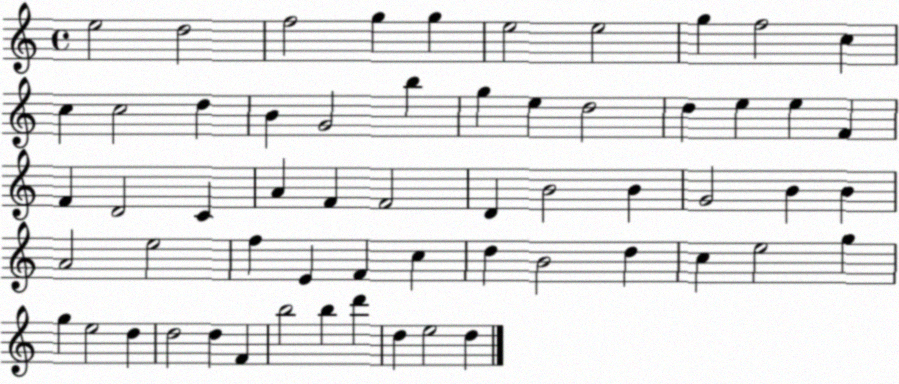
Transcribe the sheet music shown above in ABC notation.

X:1
T:
M:C
L:1/8
K:C
e4 d4 | f4 g2 g2 | e4 e4 | g2 f4 c2 |
c2 c4 d2 | B2 G4 b2 | g2 e2 d4 | d2 e2 e2 F2 |
F2 D4 C2 | A2 F2 F4 | D2 B4 B2 | G4 B2 B2 |
A4 e4 | f2 E2 F2 c2 | d2 B4 d2 | c2 e4 g2 |
g2 e4 d2 | d4 d2 F2 | b4 b2 d'2 | d2 e4 d2 |]